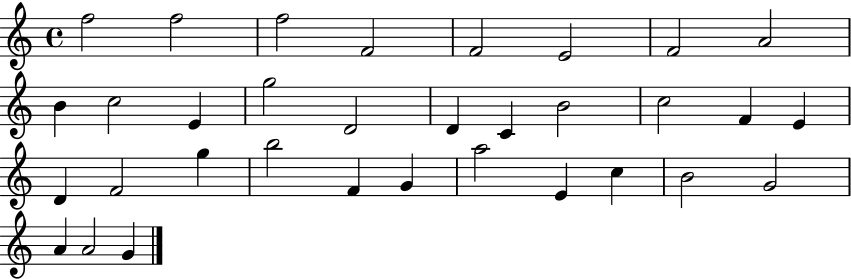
F5/h F5/h F5/h F4/h F4/h E4/h F4/h A4/h B4/q C5/h E4/q G5/h D4/h D4/q C4/q B4/h C5/h F4/q E4/q D4/q F4/h G5/q B5/h F4/q G4/q A5/h E4/q C5/q B4/h G4/h A4/q A4/h G4/q